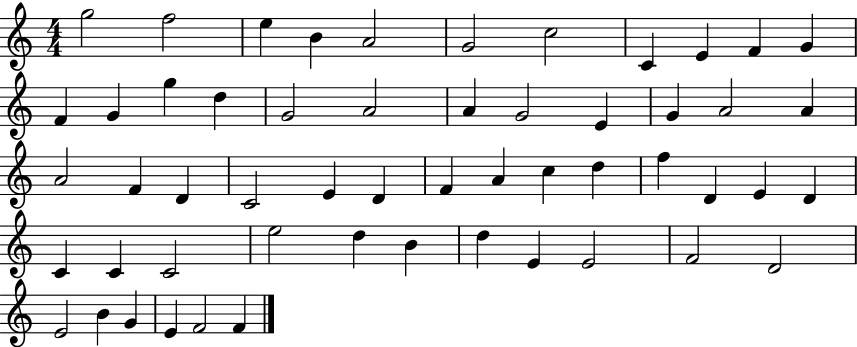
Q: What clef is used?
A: treble